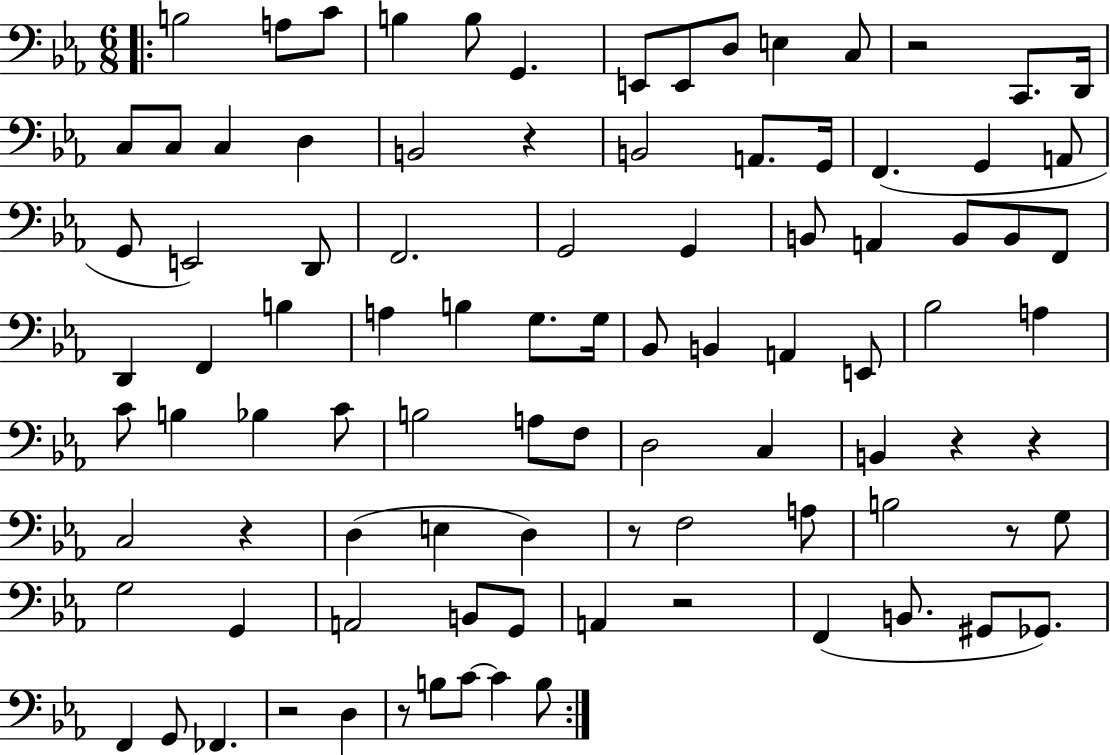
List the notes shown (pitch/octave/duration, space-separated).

B3/h A3/e C4/e B3/q B3/e G2/q. E2/e E2/e D3/e E3/q C3/e R/h C2/e. D2/s C3/e C3/e C3/q D3/q B2/h R/q B2/h A2/e. G2/s F2/q. G2/q A2/e G2/e E2/h D2/e F2/h. G2/h G2/q B2/e A2/q B2/e B2/e F2/e D2/q F2/q B3/q A3/q B3/q G3/e. G3/s Bb2/e B2/q A2/q E2/e Bb3/h A3/q C4/e B3/q Bb3/q C4/e B3/h A3/e F3/e D3/h C3/q B2/q R/q R/q C3/h R/q D3/q E3/q D3/q R/e F3/h A3/e B3/h R/e G3/e G3/h G2/q A2/h B2/e G2/e A2/q R/h F2/q B2/e. G#2/e Gb2/e. F2/q G2/e Fb2/q. R/h D3/q R/e B3/e C4/e C4/q B3/e